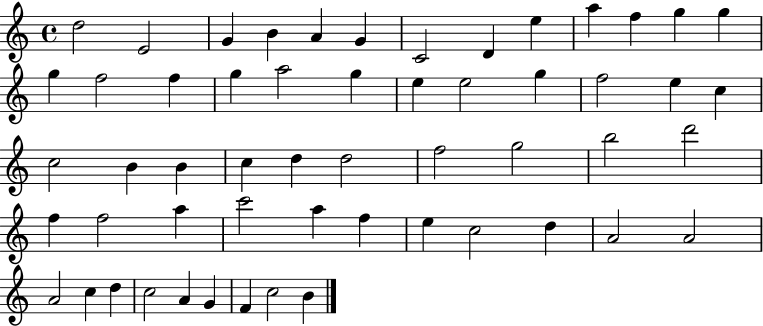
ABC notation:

X:1
T:
M:C
L:1/8
K:C
d4 E4 | G2 B2 A2 G2 | C4 D2 e2 | a2 f2 g2 g2 |
g2 f4 f2 | g2 a4 g2 | e2 e4 g2 | f4 e2 c2 |
c4 B2 B2 | c2 d2 d4 | f4 g4 | b4 d'4 |
f2 f4 a2 | c'4 a2 f2 | e2 c4 d2 | A4 A4 |
A4 c2 d2 | c4 A2 G2 | F2 c4 B2 |]